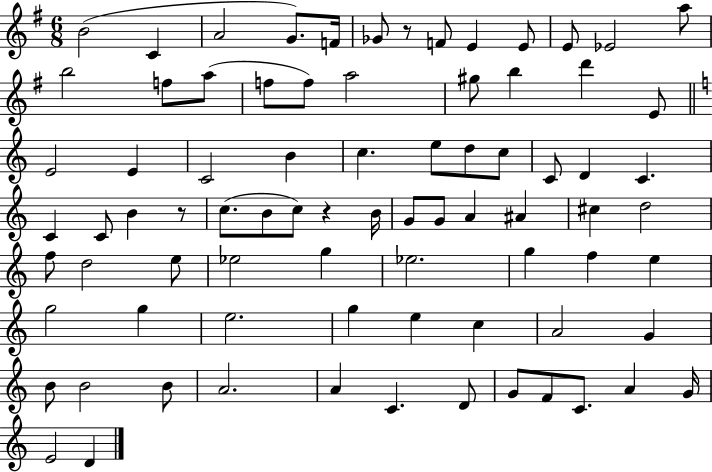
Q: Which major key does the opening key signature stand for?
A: G major